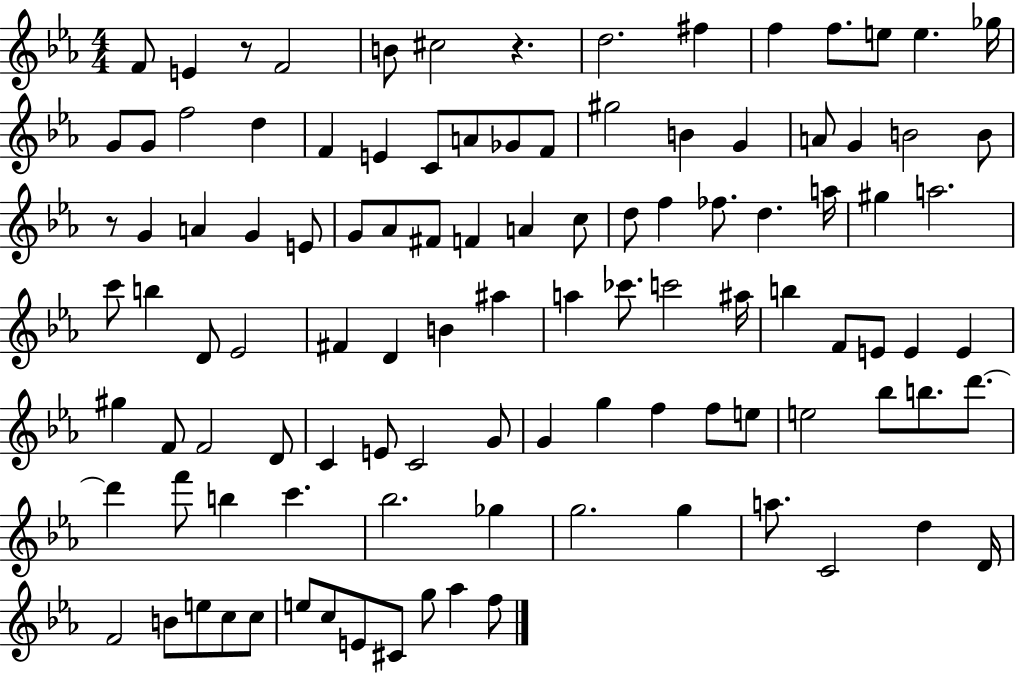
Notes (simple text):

F4/e E4/q R/e F4/h B4/e C#5/h R/q. D5/h. F#5/q F5/q F5/e. E5/e E5/q. Gb5/s G4/e G4/e F5/h D5/q F4/q E4/q C4/e A4/e Gb4/e F4/e G#5/h B4/q G4/q A4/e G4/q B4/h B4/e R/e G4/q A4/q G4/q E4/e G4/e Ab4/e F#4/e F4/q A4/q C5/e D5/e F5/q Fb5/e. D5/q. A5/s G#5/q A5/h. C6/e B5/q D4/e Eb4/h F#4/q D4/q B4/q A#5/q A5/q Cb6/e. C6/h A#5/s B5/q F4/e E4/e E4/q E4/q G#5/q F4/e F4/h D4/e C4/q E4/e C4/h G4/e G4/q G5/q F5/q F5/e E5/e E5/h Bb5/e B5/e. D6/e. D6/q F6/e B5/q C6/q. Bb5/h. Gb5/q G5/h. G5/q A5/e. C4/h D5/q D4/s F4/h B4/e E5/e C5/e C5/e E5/e C5/e E4/e C#4/e G5/e Ab5/q F5/e